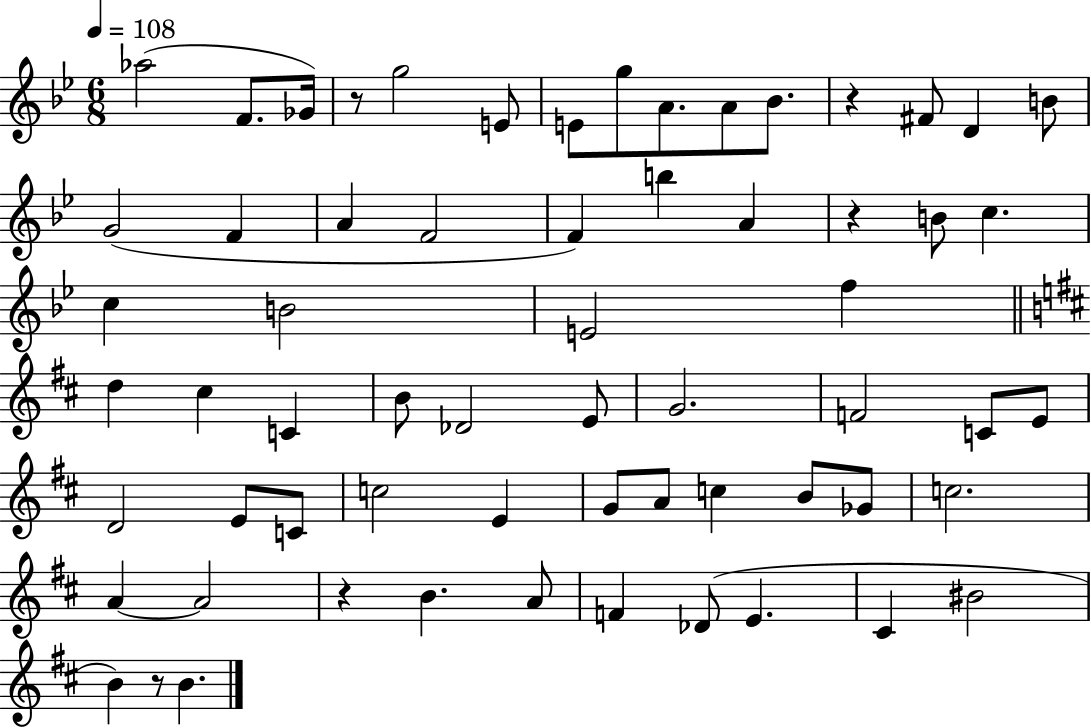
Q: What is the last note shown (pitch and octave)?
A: B4